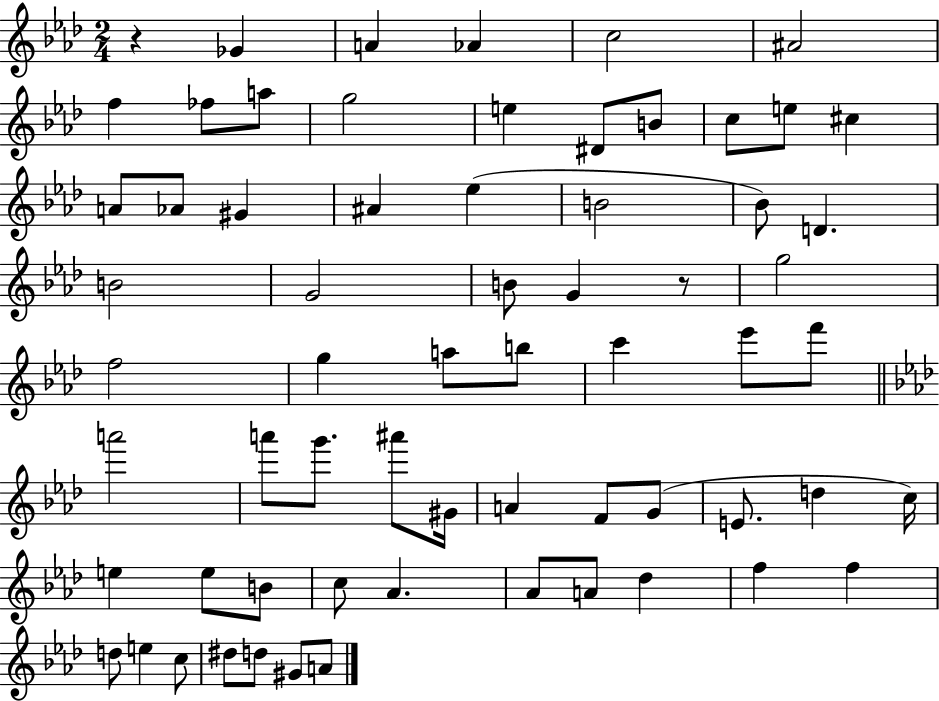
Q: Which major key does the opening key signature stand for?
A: Ab major